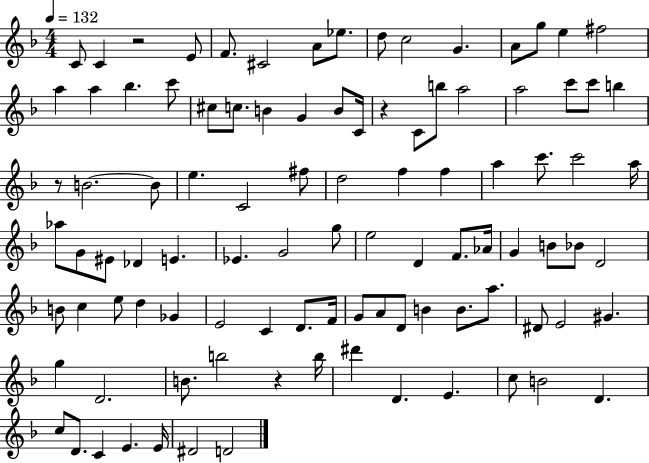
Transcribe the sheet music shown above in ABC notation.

X:1
T:
M:4/4
L:1/8
Q:1/4=132
K:F
C C2 z4 E | F3/2 ^C4 A _e3/2 | d c4 G3 | A g e2 ^f4 |
a2 a2 b3 c' | ^c =c3/2 =B2 G2 =B =C/2 | z2 C =b a4 | a4 c' c' =b2 |
z =B6- =B | e3 C4 ^f | d4 f2 f2 | a2 c'3/2 c'4 a/2 |
_a G ^E _D2 =E3 | _E3 G4 g | e4 D2 F3/2 _A/2 | G2 =B _B D4 |
=B c2 e d2 _G2 | E4 C2 D3/2 F/2 | G A D =B2 =B3/2 a3/2 | ^D E4 ^G3 |
g2 D6 | =B3/2 =b4 z2 =b/2 | ^d'2 =D3 E3 | c =B4 D3 |
c D3/2 C2 E3 E/2 | ^D4 =D4 |]